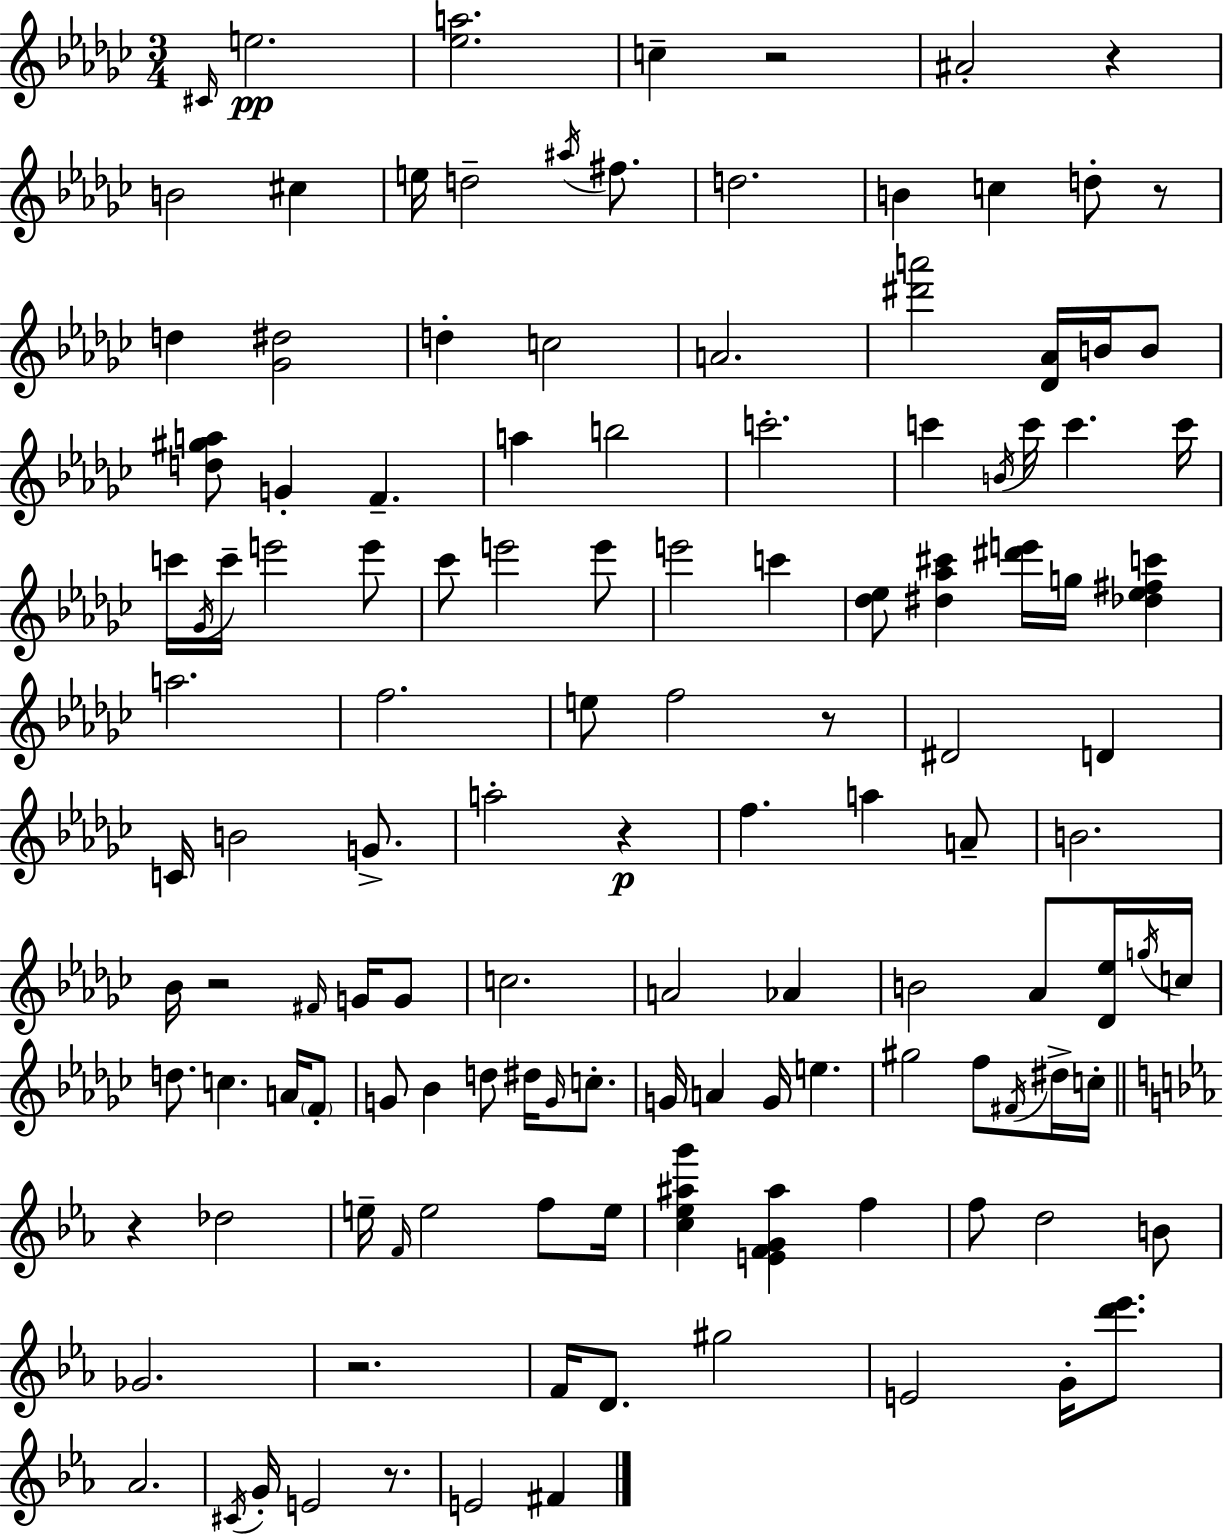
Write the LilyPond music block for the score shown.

{
  \clef treble
  \numericTimeSignature
  \time 3/4
  \key ees \minor
  \grace { cis'16 }\pp e''2. | <ees'' a''>2. | c''4-- r2 | ais'2-. r4 | \break b'2 cis''4 | e''16 d''2-- \acciaccatura { ais''16 } fis''8. | d''2. | b'4 c''4 d''8-. r8 | \break d''4 <ges' dis''>2 | d''4-. c''2 | a'2. | <dis''' a'''>2 <des' aes'>16 b'16 b'8 | \break <d'' gis'' a''>8 g'4-. f'4.-- | a''4 b''2 | c'''2.-. | c'''4 \acciaccatura { b'16 } c'''16 c'''4. c'''16 | \break c'''16 \acciaccatura { ges'16 } c'''16-- e'''2 e'''8 | ces'''8 e'''2 e'''8 | e'''2 c'''4 | <des'' ees''>8 <dis'' aes'' cis'''>4 <dis''' e'''>16 g''16 <des'' ees'' fis'' c'''>4 | \break a''2. | f''2. | e''8 f''2 r8 | dis'2 d'4 | \break c'16 b'2 g'8.-> | a''2-. r4\p | f''4. a''4 a'8-- | b'2. | \break bes'16 r2 \grace { fis'16 } g'16 g'8 | c''2. | a'2 aes'4 | b'2 aes'8 <des' ees''>16 \acciaccatura { g''16 } c''16 | \break d''8. c''4. a'16 \parenthesize f'8-. | g'8 bes'4 d''8 dis''16 \grace { g'16 } c''8.-. | g'16 a'4 g'16 e''4. | gis''2 f''8 \acciaccatura { fis'16 } dis''16-> c''16-. | \break \bar "||" \break \key c \minor r4 des''2 | e''16-- \grace { f'16 } e''2 f''8 e''16 | <c'' ees'' ais'' g'''>4 <e' f' g' ais''>4 f''4 | f''8 d''2 b'8 | \break ges'2. | r2. | f'16 d'8. gis''2 | e'2 g'16-. <d''' ees'''>8. | \break aes'2. | \acciaccatura { cis'16 } g'16-. e'2 r8. | e'2 fis'4 | \bar "|."
}